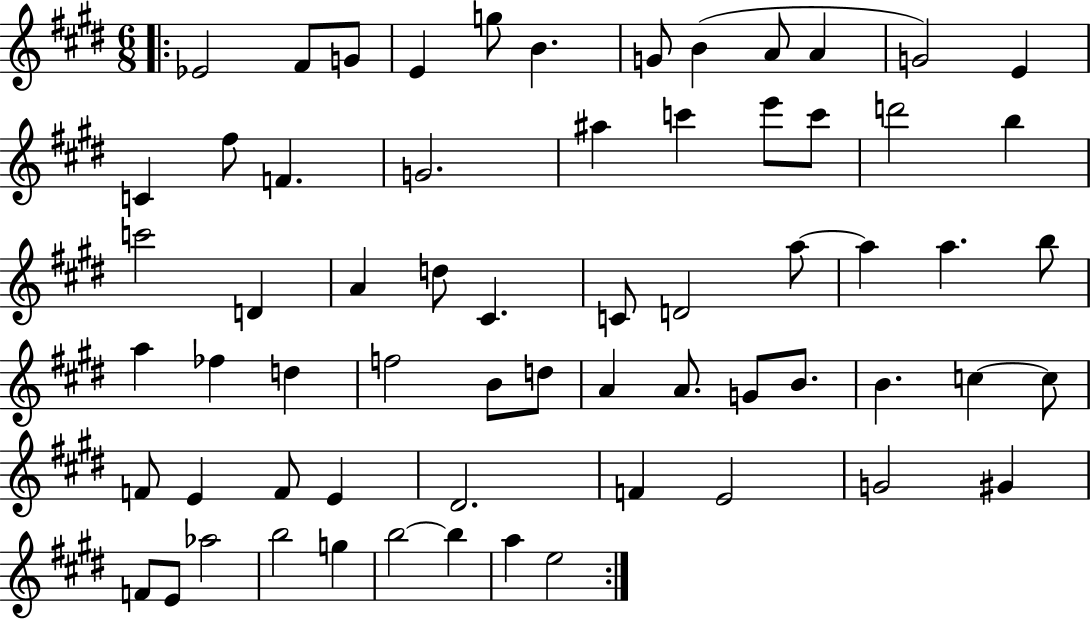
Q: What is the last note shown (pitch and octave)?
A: E5